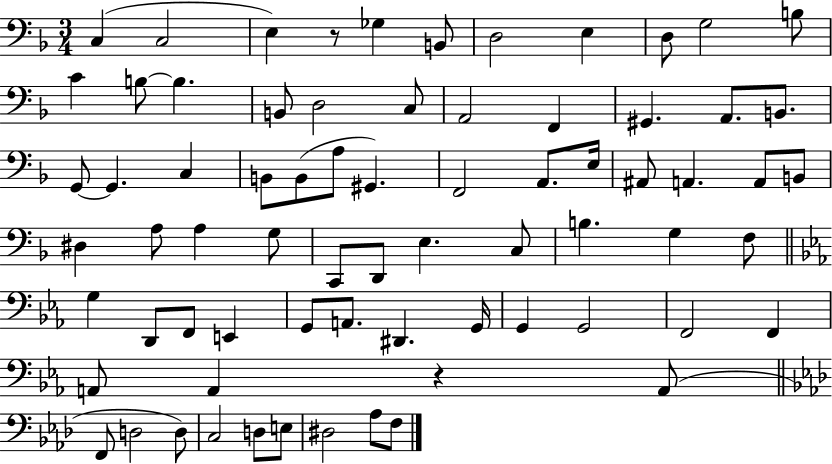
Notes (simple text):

C3/q C3/h E3/q R/e Gb3/q B2/e D3/h E3/q D3/e G3/h B3/e C4/q B3/e B3/q. B2/e D3/h C3/e A2/h F2/q G#2/q. A2/e. B2/e. G2/e G2/q. C3/q B2/e B2/e A3/e G#2/q. F2/h A2/e. E3/s A#2/e A2/q. A2/e B2/e D#3/q A3/e A3/q G3/e C2/e D2/e E3/q. C3/e B3/q. G3/q F3/e G3/q D2/e F2/e E2/q G2/e A2/e. D#2/q. G2/s G2/q G2/h F2/h F2/q A2/e A2/q R/q A2/e F2/e D3/h D3/e C3/h D3/e E3/e D#3/h Ab3/e F3/e